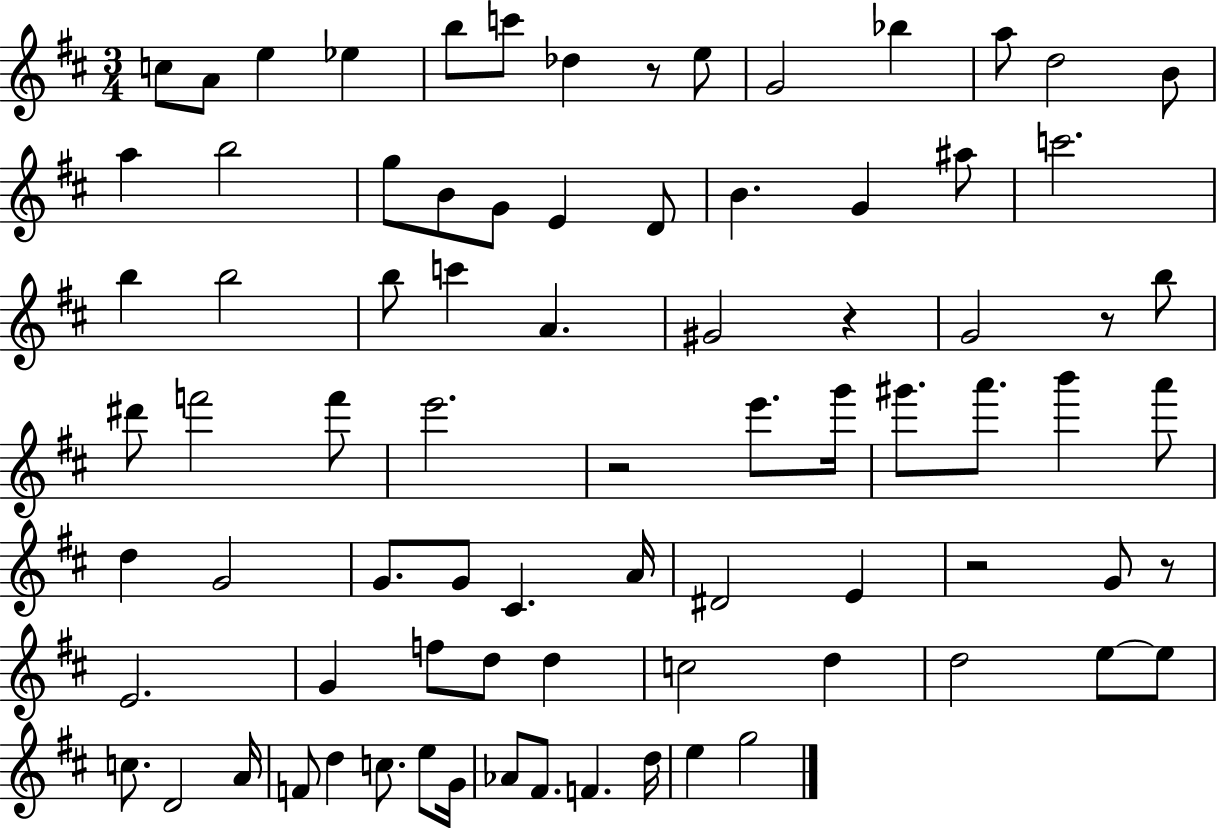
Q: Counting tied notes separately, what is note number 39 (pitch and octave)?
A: G#6